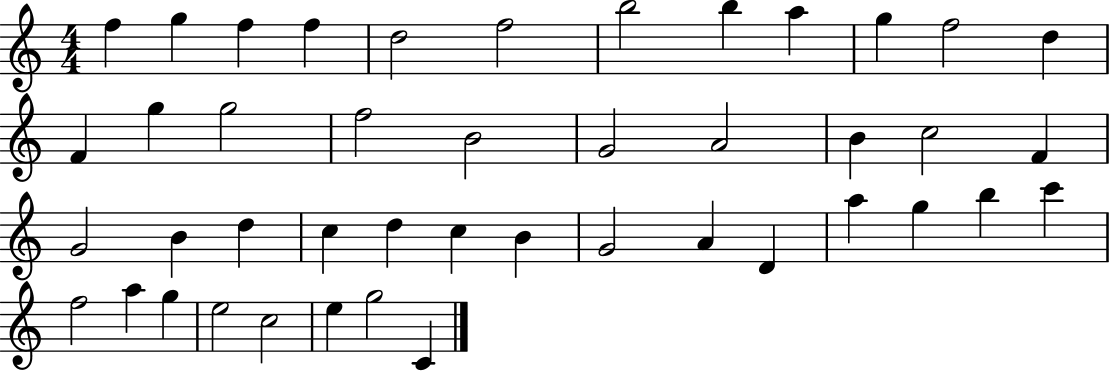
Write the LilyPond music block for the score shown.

{
  \clef treble
  \numericTimeSignature
  \time 4/4
  \key c \major
  f''4 g''4 f''4 f''4 | d''2 f''2 | b''2 b''4 a''4 | g''4 f''2 d''4 | \break f'4 g''4 g''2 | f''2 b'2 | g'2 a'2 | b'4 c''2 f'4 | \break g'2 b'4 d''4 | c''4 d''4 c''4 b'4 | g'2 a'4 d'4 | a''4 g''4 b''4 c'''4 | \break f''2 a''4 g''4 | e''2 c''2 | e''4 g''2 c'4 | \bar "|."
}